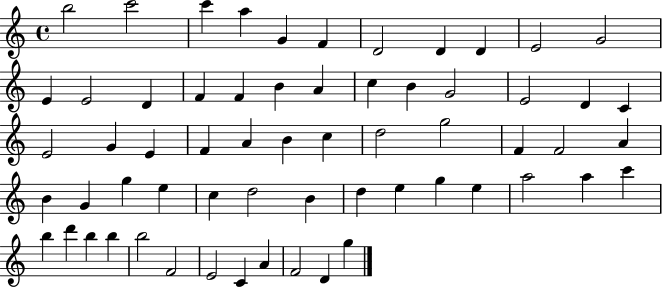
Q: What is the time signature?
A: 4/4